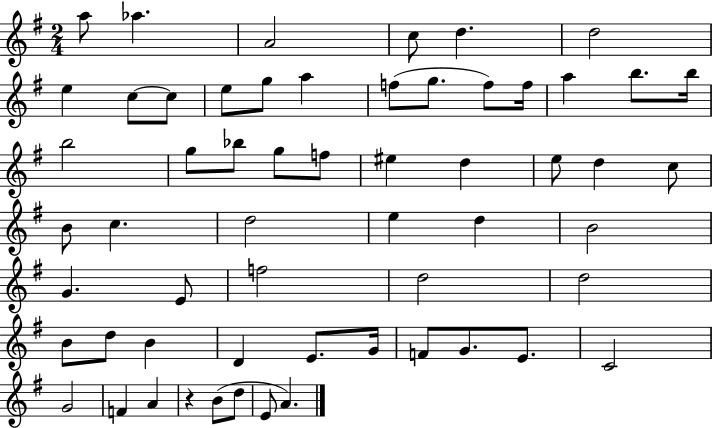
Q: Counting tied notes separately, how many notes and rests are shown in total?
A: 58